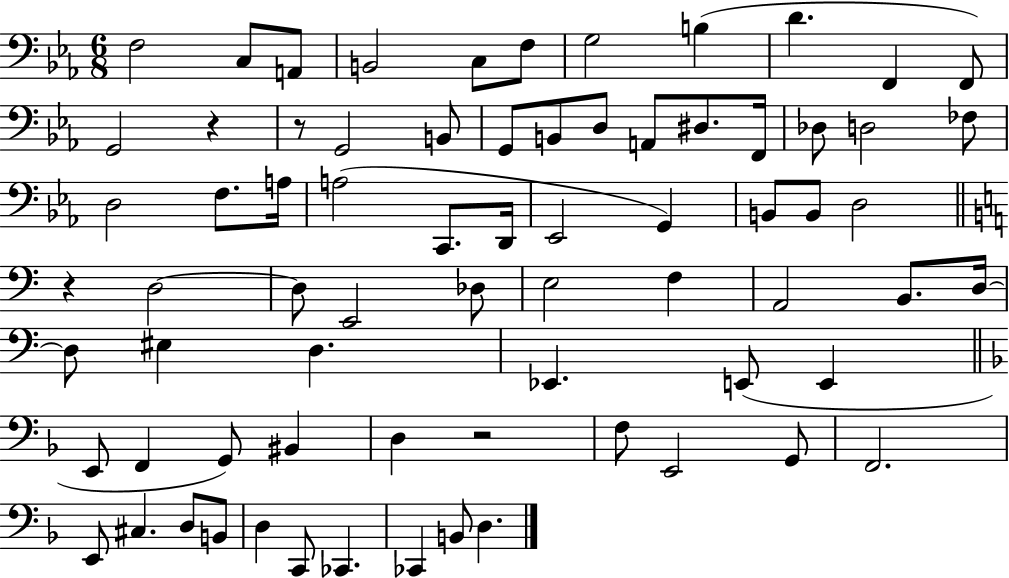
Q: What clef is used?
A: bass